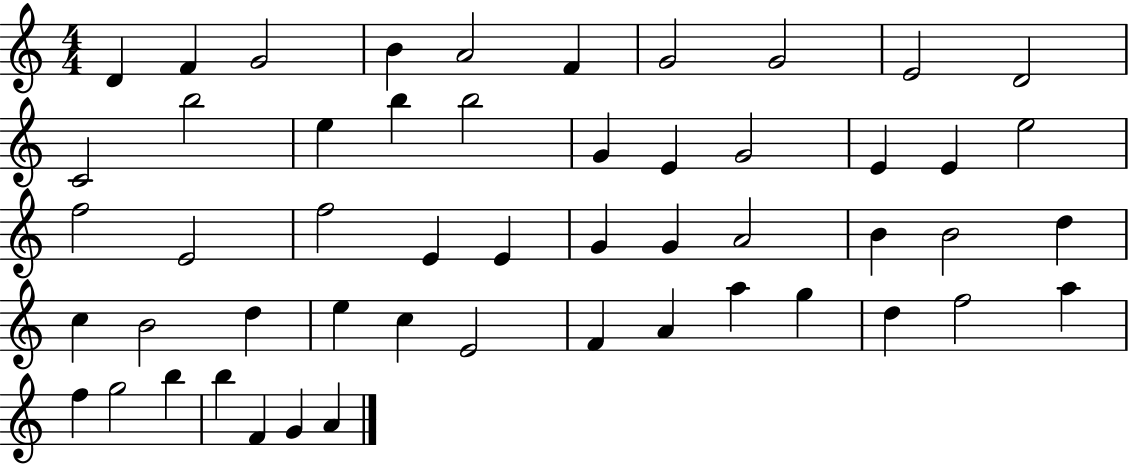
D4/q F4/q G4/h B4/q A4/h F4/q G4/h G4/h E4/h D4/h C4/h B5/h E5/q B5/q B5/h G4/q E4/q G4/h E4/q E4/q E5/h F5/h E4/h F5/h E4/q E4/q G4/q G4/q A4/h B4/q B4/h D5/q C5/q B4/h D5/q E5/q C5/q E4/h F4/q A4/q A5/q G5/q D5/q F5/h A5/q F5/q G5/h B5/q B5/q F4/q G4/q A4/q